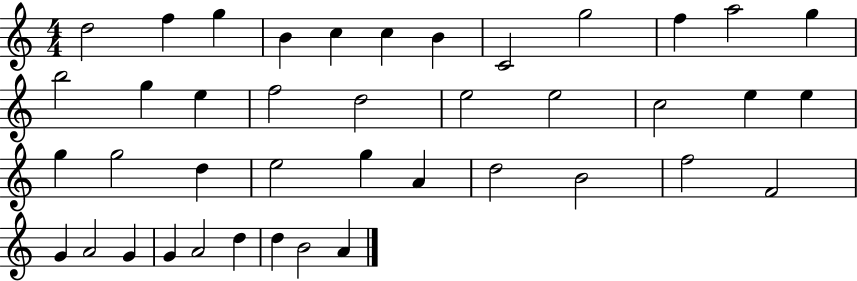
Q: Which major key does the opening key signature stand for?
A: C major